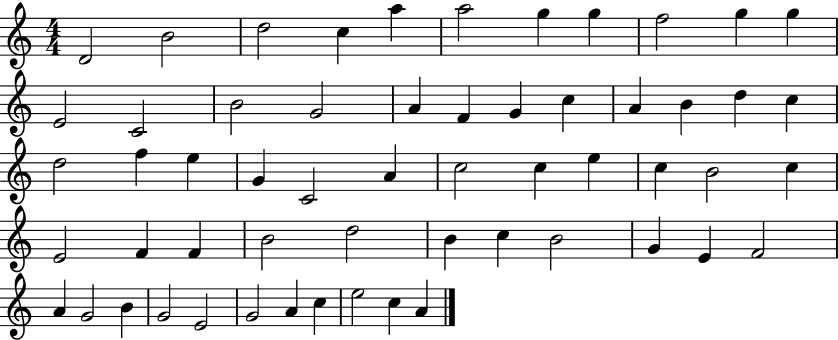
{
  \clef treble
  \numericTimeSignature
  \time 4/4
  \key c \major
  d'2 b'2 | d''2 c''4 a''4 | a''2 g''4 g''4 | f''2 g''4 g''4 | \break e'2 c'2 | b'2 g'2 | a'4 f'4 g'4 c''4 | a'4 b'4 d''4 c''4 | \break d''2 f''4 e''4 | g'4 c'2 a'4 | c''2 c''4 e''4 | c''4 b'2 c''4 | \break e'2 f'4 f'4 | b'2 d''2 | b'4 c''4 b'2 | g'4 e'4 f'2 | \break a'4 g'2 b'4 | g'2 e'2 | g'2 a'4 c''4 | e''2 c''4 a'4 | \break \bar "|."
}